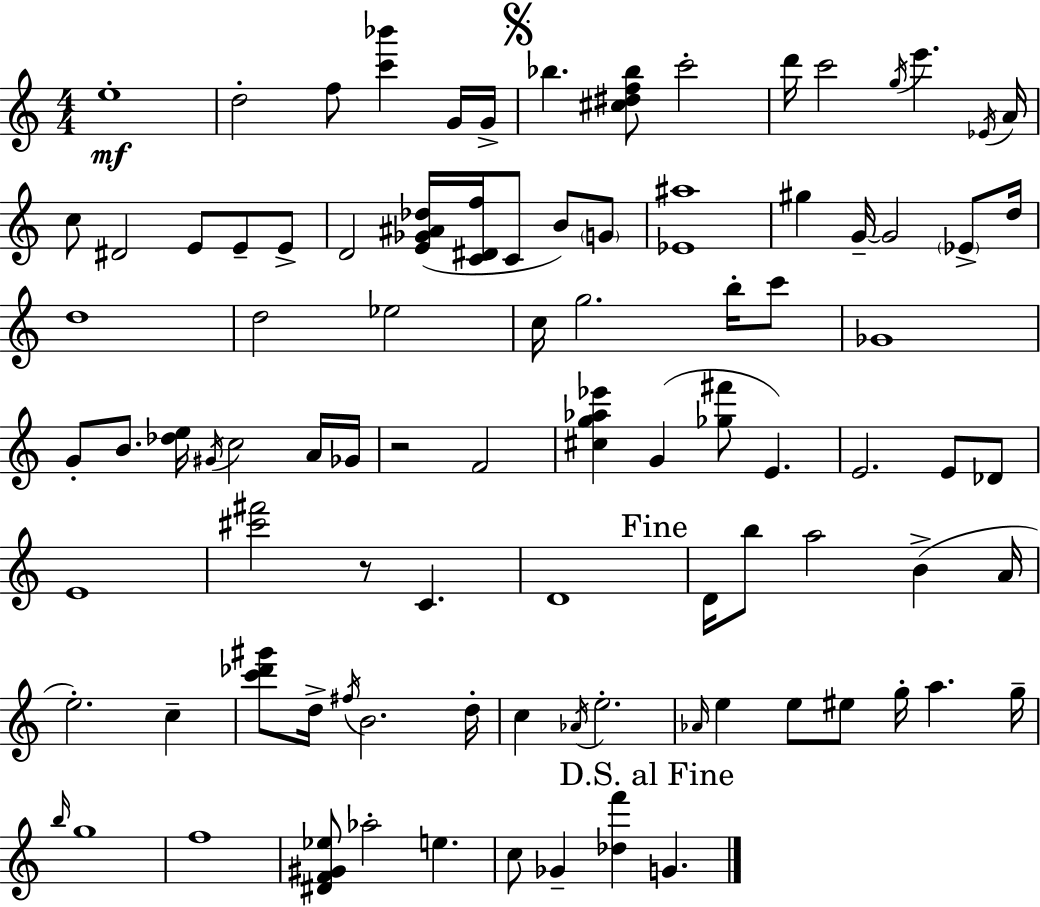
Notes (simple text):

E5/w D5/h F5/e [C6,Bb6]/q G4/s G4/s Bb5/q. [C#5,D#5,F5,Bb5]/e C6/h D6/s C6/h {G5/s} E6/q. {Eb4/s} A4/s C5/e D#4/h E4/e E4/e E4/e D4/h [E4,Gb4,A#4,Db5]/s [C4,D#4,F5]/s C4/e B4/e G4/e [Eb4,A#5]/w G#5/q G4/s G4/h Eb4/e D5/s D5/w D5/h Eb5/h C5/s G5/h. B5/s C6/e Gb4/w G4/e B4/e. [Db5,E5]/s {G#4/s} C5/h A4/s Gb4/s R/h F4/h [C#5,G5,Ab5,Eb6]/q G4/q [Gb5,F#6]/e E4/q. E4/h. E4/e Db4/e E4/w [C#6,F#6]/h R/e C4/q. D4/w D4/s B5/e A5/h B4/q A4/s E5/h. C5/q [C6,Db6,G#6]/e D5/s {F#5/s} B4/h. D5/s C5/q {Ab4/s} E5/h. {Ab4/s} E5/q E5/e E#5/e G5/s A5/q. G5/s {B5/s} G5/w F5/w [D#4,F4,G#4,Eb5]/e Ab5/h E5/q. C5/e Gb4/q [Db5,F6]/q G4/q.